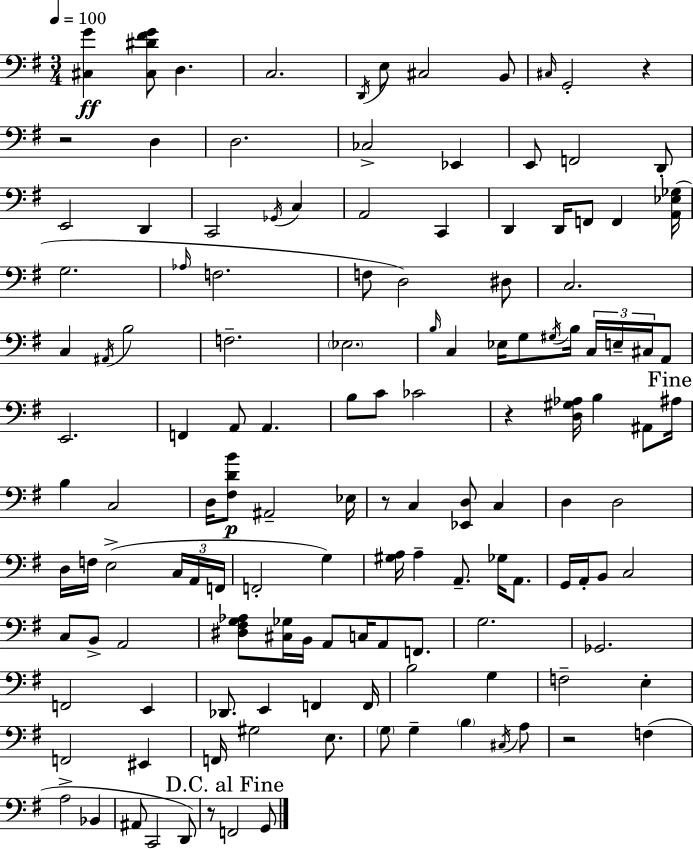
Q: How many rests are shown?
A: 6